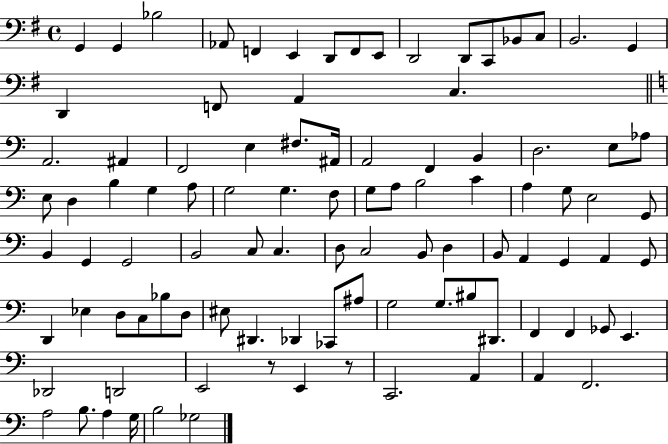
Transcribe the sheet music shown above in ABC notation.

X:1
T:
M:C
L:1/8
K:G clef=bass
G,,2 G,,2 _B,4 | _A,, =F,,2 E,,2 D,, =F,, E,, | D,,4 D,, C,, _B,, C, | B,,6 G,,2 |
D,,2 =F,, A,,2 C,3 ||
K:C clef=bass
A,,6 ^A,,2 | F,,4 E,2 ^F,3/2 ^A,,/2 | A,,4 F,,2 B,,2 | D,6 E, _A, |
E, D,2 B,2 G,2 A, | G,4 G,3 F, | G, A, B,4 C2 | A,2 G, E,4 G,, |
B,,2 G,,2 G,,4 | B,,4 C, C,3 | D, C,4 B,, D,2 | B,, A,,2 G,,2 A,,2 G,, |
D,,2 _E,2 D, C, _B, D, | ^E, ^D,,3 _D,,2 _C,, ^A, | G,4 G,3/2 ^B, ^D,,3/2 | F,,2 F,,2 _G,, E,,3 |
_D,,4 =D,,4 | E,,4 z E,,2 z | C,,6 A,,2 | A,,2 F,,6 |
A,4 B,3/2 A,2 G,/2 | B,4 _G,4 |]